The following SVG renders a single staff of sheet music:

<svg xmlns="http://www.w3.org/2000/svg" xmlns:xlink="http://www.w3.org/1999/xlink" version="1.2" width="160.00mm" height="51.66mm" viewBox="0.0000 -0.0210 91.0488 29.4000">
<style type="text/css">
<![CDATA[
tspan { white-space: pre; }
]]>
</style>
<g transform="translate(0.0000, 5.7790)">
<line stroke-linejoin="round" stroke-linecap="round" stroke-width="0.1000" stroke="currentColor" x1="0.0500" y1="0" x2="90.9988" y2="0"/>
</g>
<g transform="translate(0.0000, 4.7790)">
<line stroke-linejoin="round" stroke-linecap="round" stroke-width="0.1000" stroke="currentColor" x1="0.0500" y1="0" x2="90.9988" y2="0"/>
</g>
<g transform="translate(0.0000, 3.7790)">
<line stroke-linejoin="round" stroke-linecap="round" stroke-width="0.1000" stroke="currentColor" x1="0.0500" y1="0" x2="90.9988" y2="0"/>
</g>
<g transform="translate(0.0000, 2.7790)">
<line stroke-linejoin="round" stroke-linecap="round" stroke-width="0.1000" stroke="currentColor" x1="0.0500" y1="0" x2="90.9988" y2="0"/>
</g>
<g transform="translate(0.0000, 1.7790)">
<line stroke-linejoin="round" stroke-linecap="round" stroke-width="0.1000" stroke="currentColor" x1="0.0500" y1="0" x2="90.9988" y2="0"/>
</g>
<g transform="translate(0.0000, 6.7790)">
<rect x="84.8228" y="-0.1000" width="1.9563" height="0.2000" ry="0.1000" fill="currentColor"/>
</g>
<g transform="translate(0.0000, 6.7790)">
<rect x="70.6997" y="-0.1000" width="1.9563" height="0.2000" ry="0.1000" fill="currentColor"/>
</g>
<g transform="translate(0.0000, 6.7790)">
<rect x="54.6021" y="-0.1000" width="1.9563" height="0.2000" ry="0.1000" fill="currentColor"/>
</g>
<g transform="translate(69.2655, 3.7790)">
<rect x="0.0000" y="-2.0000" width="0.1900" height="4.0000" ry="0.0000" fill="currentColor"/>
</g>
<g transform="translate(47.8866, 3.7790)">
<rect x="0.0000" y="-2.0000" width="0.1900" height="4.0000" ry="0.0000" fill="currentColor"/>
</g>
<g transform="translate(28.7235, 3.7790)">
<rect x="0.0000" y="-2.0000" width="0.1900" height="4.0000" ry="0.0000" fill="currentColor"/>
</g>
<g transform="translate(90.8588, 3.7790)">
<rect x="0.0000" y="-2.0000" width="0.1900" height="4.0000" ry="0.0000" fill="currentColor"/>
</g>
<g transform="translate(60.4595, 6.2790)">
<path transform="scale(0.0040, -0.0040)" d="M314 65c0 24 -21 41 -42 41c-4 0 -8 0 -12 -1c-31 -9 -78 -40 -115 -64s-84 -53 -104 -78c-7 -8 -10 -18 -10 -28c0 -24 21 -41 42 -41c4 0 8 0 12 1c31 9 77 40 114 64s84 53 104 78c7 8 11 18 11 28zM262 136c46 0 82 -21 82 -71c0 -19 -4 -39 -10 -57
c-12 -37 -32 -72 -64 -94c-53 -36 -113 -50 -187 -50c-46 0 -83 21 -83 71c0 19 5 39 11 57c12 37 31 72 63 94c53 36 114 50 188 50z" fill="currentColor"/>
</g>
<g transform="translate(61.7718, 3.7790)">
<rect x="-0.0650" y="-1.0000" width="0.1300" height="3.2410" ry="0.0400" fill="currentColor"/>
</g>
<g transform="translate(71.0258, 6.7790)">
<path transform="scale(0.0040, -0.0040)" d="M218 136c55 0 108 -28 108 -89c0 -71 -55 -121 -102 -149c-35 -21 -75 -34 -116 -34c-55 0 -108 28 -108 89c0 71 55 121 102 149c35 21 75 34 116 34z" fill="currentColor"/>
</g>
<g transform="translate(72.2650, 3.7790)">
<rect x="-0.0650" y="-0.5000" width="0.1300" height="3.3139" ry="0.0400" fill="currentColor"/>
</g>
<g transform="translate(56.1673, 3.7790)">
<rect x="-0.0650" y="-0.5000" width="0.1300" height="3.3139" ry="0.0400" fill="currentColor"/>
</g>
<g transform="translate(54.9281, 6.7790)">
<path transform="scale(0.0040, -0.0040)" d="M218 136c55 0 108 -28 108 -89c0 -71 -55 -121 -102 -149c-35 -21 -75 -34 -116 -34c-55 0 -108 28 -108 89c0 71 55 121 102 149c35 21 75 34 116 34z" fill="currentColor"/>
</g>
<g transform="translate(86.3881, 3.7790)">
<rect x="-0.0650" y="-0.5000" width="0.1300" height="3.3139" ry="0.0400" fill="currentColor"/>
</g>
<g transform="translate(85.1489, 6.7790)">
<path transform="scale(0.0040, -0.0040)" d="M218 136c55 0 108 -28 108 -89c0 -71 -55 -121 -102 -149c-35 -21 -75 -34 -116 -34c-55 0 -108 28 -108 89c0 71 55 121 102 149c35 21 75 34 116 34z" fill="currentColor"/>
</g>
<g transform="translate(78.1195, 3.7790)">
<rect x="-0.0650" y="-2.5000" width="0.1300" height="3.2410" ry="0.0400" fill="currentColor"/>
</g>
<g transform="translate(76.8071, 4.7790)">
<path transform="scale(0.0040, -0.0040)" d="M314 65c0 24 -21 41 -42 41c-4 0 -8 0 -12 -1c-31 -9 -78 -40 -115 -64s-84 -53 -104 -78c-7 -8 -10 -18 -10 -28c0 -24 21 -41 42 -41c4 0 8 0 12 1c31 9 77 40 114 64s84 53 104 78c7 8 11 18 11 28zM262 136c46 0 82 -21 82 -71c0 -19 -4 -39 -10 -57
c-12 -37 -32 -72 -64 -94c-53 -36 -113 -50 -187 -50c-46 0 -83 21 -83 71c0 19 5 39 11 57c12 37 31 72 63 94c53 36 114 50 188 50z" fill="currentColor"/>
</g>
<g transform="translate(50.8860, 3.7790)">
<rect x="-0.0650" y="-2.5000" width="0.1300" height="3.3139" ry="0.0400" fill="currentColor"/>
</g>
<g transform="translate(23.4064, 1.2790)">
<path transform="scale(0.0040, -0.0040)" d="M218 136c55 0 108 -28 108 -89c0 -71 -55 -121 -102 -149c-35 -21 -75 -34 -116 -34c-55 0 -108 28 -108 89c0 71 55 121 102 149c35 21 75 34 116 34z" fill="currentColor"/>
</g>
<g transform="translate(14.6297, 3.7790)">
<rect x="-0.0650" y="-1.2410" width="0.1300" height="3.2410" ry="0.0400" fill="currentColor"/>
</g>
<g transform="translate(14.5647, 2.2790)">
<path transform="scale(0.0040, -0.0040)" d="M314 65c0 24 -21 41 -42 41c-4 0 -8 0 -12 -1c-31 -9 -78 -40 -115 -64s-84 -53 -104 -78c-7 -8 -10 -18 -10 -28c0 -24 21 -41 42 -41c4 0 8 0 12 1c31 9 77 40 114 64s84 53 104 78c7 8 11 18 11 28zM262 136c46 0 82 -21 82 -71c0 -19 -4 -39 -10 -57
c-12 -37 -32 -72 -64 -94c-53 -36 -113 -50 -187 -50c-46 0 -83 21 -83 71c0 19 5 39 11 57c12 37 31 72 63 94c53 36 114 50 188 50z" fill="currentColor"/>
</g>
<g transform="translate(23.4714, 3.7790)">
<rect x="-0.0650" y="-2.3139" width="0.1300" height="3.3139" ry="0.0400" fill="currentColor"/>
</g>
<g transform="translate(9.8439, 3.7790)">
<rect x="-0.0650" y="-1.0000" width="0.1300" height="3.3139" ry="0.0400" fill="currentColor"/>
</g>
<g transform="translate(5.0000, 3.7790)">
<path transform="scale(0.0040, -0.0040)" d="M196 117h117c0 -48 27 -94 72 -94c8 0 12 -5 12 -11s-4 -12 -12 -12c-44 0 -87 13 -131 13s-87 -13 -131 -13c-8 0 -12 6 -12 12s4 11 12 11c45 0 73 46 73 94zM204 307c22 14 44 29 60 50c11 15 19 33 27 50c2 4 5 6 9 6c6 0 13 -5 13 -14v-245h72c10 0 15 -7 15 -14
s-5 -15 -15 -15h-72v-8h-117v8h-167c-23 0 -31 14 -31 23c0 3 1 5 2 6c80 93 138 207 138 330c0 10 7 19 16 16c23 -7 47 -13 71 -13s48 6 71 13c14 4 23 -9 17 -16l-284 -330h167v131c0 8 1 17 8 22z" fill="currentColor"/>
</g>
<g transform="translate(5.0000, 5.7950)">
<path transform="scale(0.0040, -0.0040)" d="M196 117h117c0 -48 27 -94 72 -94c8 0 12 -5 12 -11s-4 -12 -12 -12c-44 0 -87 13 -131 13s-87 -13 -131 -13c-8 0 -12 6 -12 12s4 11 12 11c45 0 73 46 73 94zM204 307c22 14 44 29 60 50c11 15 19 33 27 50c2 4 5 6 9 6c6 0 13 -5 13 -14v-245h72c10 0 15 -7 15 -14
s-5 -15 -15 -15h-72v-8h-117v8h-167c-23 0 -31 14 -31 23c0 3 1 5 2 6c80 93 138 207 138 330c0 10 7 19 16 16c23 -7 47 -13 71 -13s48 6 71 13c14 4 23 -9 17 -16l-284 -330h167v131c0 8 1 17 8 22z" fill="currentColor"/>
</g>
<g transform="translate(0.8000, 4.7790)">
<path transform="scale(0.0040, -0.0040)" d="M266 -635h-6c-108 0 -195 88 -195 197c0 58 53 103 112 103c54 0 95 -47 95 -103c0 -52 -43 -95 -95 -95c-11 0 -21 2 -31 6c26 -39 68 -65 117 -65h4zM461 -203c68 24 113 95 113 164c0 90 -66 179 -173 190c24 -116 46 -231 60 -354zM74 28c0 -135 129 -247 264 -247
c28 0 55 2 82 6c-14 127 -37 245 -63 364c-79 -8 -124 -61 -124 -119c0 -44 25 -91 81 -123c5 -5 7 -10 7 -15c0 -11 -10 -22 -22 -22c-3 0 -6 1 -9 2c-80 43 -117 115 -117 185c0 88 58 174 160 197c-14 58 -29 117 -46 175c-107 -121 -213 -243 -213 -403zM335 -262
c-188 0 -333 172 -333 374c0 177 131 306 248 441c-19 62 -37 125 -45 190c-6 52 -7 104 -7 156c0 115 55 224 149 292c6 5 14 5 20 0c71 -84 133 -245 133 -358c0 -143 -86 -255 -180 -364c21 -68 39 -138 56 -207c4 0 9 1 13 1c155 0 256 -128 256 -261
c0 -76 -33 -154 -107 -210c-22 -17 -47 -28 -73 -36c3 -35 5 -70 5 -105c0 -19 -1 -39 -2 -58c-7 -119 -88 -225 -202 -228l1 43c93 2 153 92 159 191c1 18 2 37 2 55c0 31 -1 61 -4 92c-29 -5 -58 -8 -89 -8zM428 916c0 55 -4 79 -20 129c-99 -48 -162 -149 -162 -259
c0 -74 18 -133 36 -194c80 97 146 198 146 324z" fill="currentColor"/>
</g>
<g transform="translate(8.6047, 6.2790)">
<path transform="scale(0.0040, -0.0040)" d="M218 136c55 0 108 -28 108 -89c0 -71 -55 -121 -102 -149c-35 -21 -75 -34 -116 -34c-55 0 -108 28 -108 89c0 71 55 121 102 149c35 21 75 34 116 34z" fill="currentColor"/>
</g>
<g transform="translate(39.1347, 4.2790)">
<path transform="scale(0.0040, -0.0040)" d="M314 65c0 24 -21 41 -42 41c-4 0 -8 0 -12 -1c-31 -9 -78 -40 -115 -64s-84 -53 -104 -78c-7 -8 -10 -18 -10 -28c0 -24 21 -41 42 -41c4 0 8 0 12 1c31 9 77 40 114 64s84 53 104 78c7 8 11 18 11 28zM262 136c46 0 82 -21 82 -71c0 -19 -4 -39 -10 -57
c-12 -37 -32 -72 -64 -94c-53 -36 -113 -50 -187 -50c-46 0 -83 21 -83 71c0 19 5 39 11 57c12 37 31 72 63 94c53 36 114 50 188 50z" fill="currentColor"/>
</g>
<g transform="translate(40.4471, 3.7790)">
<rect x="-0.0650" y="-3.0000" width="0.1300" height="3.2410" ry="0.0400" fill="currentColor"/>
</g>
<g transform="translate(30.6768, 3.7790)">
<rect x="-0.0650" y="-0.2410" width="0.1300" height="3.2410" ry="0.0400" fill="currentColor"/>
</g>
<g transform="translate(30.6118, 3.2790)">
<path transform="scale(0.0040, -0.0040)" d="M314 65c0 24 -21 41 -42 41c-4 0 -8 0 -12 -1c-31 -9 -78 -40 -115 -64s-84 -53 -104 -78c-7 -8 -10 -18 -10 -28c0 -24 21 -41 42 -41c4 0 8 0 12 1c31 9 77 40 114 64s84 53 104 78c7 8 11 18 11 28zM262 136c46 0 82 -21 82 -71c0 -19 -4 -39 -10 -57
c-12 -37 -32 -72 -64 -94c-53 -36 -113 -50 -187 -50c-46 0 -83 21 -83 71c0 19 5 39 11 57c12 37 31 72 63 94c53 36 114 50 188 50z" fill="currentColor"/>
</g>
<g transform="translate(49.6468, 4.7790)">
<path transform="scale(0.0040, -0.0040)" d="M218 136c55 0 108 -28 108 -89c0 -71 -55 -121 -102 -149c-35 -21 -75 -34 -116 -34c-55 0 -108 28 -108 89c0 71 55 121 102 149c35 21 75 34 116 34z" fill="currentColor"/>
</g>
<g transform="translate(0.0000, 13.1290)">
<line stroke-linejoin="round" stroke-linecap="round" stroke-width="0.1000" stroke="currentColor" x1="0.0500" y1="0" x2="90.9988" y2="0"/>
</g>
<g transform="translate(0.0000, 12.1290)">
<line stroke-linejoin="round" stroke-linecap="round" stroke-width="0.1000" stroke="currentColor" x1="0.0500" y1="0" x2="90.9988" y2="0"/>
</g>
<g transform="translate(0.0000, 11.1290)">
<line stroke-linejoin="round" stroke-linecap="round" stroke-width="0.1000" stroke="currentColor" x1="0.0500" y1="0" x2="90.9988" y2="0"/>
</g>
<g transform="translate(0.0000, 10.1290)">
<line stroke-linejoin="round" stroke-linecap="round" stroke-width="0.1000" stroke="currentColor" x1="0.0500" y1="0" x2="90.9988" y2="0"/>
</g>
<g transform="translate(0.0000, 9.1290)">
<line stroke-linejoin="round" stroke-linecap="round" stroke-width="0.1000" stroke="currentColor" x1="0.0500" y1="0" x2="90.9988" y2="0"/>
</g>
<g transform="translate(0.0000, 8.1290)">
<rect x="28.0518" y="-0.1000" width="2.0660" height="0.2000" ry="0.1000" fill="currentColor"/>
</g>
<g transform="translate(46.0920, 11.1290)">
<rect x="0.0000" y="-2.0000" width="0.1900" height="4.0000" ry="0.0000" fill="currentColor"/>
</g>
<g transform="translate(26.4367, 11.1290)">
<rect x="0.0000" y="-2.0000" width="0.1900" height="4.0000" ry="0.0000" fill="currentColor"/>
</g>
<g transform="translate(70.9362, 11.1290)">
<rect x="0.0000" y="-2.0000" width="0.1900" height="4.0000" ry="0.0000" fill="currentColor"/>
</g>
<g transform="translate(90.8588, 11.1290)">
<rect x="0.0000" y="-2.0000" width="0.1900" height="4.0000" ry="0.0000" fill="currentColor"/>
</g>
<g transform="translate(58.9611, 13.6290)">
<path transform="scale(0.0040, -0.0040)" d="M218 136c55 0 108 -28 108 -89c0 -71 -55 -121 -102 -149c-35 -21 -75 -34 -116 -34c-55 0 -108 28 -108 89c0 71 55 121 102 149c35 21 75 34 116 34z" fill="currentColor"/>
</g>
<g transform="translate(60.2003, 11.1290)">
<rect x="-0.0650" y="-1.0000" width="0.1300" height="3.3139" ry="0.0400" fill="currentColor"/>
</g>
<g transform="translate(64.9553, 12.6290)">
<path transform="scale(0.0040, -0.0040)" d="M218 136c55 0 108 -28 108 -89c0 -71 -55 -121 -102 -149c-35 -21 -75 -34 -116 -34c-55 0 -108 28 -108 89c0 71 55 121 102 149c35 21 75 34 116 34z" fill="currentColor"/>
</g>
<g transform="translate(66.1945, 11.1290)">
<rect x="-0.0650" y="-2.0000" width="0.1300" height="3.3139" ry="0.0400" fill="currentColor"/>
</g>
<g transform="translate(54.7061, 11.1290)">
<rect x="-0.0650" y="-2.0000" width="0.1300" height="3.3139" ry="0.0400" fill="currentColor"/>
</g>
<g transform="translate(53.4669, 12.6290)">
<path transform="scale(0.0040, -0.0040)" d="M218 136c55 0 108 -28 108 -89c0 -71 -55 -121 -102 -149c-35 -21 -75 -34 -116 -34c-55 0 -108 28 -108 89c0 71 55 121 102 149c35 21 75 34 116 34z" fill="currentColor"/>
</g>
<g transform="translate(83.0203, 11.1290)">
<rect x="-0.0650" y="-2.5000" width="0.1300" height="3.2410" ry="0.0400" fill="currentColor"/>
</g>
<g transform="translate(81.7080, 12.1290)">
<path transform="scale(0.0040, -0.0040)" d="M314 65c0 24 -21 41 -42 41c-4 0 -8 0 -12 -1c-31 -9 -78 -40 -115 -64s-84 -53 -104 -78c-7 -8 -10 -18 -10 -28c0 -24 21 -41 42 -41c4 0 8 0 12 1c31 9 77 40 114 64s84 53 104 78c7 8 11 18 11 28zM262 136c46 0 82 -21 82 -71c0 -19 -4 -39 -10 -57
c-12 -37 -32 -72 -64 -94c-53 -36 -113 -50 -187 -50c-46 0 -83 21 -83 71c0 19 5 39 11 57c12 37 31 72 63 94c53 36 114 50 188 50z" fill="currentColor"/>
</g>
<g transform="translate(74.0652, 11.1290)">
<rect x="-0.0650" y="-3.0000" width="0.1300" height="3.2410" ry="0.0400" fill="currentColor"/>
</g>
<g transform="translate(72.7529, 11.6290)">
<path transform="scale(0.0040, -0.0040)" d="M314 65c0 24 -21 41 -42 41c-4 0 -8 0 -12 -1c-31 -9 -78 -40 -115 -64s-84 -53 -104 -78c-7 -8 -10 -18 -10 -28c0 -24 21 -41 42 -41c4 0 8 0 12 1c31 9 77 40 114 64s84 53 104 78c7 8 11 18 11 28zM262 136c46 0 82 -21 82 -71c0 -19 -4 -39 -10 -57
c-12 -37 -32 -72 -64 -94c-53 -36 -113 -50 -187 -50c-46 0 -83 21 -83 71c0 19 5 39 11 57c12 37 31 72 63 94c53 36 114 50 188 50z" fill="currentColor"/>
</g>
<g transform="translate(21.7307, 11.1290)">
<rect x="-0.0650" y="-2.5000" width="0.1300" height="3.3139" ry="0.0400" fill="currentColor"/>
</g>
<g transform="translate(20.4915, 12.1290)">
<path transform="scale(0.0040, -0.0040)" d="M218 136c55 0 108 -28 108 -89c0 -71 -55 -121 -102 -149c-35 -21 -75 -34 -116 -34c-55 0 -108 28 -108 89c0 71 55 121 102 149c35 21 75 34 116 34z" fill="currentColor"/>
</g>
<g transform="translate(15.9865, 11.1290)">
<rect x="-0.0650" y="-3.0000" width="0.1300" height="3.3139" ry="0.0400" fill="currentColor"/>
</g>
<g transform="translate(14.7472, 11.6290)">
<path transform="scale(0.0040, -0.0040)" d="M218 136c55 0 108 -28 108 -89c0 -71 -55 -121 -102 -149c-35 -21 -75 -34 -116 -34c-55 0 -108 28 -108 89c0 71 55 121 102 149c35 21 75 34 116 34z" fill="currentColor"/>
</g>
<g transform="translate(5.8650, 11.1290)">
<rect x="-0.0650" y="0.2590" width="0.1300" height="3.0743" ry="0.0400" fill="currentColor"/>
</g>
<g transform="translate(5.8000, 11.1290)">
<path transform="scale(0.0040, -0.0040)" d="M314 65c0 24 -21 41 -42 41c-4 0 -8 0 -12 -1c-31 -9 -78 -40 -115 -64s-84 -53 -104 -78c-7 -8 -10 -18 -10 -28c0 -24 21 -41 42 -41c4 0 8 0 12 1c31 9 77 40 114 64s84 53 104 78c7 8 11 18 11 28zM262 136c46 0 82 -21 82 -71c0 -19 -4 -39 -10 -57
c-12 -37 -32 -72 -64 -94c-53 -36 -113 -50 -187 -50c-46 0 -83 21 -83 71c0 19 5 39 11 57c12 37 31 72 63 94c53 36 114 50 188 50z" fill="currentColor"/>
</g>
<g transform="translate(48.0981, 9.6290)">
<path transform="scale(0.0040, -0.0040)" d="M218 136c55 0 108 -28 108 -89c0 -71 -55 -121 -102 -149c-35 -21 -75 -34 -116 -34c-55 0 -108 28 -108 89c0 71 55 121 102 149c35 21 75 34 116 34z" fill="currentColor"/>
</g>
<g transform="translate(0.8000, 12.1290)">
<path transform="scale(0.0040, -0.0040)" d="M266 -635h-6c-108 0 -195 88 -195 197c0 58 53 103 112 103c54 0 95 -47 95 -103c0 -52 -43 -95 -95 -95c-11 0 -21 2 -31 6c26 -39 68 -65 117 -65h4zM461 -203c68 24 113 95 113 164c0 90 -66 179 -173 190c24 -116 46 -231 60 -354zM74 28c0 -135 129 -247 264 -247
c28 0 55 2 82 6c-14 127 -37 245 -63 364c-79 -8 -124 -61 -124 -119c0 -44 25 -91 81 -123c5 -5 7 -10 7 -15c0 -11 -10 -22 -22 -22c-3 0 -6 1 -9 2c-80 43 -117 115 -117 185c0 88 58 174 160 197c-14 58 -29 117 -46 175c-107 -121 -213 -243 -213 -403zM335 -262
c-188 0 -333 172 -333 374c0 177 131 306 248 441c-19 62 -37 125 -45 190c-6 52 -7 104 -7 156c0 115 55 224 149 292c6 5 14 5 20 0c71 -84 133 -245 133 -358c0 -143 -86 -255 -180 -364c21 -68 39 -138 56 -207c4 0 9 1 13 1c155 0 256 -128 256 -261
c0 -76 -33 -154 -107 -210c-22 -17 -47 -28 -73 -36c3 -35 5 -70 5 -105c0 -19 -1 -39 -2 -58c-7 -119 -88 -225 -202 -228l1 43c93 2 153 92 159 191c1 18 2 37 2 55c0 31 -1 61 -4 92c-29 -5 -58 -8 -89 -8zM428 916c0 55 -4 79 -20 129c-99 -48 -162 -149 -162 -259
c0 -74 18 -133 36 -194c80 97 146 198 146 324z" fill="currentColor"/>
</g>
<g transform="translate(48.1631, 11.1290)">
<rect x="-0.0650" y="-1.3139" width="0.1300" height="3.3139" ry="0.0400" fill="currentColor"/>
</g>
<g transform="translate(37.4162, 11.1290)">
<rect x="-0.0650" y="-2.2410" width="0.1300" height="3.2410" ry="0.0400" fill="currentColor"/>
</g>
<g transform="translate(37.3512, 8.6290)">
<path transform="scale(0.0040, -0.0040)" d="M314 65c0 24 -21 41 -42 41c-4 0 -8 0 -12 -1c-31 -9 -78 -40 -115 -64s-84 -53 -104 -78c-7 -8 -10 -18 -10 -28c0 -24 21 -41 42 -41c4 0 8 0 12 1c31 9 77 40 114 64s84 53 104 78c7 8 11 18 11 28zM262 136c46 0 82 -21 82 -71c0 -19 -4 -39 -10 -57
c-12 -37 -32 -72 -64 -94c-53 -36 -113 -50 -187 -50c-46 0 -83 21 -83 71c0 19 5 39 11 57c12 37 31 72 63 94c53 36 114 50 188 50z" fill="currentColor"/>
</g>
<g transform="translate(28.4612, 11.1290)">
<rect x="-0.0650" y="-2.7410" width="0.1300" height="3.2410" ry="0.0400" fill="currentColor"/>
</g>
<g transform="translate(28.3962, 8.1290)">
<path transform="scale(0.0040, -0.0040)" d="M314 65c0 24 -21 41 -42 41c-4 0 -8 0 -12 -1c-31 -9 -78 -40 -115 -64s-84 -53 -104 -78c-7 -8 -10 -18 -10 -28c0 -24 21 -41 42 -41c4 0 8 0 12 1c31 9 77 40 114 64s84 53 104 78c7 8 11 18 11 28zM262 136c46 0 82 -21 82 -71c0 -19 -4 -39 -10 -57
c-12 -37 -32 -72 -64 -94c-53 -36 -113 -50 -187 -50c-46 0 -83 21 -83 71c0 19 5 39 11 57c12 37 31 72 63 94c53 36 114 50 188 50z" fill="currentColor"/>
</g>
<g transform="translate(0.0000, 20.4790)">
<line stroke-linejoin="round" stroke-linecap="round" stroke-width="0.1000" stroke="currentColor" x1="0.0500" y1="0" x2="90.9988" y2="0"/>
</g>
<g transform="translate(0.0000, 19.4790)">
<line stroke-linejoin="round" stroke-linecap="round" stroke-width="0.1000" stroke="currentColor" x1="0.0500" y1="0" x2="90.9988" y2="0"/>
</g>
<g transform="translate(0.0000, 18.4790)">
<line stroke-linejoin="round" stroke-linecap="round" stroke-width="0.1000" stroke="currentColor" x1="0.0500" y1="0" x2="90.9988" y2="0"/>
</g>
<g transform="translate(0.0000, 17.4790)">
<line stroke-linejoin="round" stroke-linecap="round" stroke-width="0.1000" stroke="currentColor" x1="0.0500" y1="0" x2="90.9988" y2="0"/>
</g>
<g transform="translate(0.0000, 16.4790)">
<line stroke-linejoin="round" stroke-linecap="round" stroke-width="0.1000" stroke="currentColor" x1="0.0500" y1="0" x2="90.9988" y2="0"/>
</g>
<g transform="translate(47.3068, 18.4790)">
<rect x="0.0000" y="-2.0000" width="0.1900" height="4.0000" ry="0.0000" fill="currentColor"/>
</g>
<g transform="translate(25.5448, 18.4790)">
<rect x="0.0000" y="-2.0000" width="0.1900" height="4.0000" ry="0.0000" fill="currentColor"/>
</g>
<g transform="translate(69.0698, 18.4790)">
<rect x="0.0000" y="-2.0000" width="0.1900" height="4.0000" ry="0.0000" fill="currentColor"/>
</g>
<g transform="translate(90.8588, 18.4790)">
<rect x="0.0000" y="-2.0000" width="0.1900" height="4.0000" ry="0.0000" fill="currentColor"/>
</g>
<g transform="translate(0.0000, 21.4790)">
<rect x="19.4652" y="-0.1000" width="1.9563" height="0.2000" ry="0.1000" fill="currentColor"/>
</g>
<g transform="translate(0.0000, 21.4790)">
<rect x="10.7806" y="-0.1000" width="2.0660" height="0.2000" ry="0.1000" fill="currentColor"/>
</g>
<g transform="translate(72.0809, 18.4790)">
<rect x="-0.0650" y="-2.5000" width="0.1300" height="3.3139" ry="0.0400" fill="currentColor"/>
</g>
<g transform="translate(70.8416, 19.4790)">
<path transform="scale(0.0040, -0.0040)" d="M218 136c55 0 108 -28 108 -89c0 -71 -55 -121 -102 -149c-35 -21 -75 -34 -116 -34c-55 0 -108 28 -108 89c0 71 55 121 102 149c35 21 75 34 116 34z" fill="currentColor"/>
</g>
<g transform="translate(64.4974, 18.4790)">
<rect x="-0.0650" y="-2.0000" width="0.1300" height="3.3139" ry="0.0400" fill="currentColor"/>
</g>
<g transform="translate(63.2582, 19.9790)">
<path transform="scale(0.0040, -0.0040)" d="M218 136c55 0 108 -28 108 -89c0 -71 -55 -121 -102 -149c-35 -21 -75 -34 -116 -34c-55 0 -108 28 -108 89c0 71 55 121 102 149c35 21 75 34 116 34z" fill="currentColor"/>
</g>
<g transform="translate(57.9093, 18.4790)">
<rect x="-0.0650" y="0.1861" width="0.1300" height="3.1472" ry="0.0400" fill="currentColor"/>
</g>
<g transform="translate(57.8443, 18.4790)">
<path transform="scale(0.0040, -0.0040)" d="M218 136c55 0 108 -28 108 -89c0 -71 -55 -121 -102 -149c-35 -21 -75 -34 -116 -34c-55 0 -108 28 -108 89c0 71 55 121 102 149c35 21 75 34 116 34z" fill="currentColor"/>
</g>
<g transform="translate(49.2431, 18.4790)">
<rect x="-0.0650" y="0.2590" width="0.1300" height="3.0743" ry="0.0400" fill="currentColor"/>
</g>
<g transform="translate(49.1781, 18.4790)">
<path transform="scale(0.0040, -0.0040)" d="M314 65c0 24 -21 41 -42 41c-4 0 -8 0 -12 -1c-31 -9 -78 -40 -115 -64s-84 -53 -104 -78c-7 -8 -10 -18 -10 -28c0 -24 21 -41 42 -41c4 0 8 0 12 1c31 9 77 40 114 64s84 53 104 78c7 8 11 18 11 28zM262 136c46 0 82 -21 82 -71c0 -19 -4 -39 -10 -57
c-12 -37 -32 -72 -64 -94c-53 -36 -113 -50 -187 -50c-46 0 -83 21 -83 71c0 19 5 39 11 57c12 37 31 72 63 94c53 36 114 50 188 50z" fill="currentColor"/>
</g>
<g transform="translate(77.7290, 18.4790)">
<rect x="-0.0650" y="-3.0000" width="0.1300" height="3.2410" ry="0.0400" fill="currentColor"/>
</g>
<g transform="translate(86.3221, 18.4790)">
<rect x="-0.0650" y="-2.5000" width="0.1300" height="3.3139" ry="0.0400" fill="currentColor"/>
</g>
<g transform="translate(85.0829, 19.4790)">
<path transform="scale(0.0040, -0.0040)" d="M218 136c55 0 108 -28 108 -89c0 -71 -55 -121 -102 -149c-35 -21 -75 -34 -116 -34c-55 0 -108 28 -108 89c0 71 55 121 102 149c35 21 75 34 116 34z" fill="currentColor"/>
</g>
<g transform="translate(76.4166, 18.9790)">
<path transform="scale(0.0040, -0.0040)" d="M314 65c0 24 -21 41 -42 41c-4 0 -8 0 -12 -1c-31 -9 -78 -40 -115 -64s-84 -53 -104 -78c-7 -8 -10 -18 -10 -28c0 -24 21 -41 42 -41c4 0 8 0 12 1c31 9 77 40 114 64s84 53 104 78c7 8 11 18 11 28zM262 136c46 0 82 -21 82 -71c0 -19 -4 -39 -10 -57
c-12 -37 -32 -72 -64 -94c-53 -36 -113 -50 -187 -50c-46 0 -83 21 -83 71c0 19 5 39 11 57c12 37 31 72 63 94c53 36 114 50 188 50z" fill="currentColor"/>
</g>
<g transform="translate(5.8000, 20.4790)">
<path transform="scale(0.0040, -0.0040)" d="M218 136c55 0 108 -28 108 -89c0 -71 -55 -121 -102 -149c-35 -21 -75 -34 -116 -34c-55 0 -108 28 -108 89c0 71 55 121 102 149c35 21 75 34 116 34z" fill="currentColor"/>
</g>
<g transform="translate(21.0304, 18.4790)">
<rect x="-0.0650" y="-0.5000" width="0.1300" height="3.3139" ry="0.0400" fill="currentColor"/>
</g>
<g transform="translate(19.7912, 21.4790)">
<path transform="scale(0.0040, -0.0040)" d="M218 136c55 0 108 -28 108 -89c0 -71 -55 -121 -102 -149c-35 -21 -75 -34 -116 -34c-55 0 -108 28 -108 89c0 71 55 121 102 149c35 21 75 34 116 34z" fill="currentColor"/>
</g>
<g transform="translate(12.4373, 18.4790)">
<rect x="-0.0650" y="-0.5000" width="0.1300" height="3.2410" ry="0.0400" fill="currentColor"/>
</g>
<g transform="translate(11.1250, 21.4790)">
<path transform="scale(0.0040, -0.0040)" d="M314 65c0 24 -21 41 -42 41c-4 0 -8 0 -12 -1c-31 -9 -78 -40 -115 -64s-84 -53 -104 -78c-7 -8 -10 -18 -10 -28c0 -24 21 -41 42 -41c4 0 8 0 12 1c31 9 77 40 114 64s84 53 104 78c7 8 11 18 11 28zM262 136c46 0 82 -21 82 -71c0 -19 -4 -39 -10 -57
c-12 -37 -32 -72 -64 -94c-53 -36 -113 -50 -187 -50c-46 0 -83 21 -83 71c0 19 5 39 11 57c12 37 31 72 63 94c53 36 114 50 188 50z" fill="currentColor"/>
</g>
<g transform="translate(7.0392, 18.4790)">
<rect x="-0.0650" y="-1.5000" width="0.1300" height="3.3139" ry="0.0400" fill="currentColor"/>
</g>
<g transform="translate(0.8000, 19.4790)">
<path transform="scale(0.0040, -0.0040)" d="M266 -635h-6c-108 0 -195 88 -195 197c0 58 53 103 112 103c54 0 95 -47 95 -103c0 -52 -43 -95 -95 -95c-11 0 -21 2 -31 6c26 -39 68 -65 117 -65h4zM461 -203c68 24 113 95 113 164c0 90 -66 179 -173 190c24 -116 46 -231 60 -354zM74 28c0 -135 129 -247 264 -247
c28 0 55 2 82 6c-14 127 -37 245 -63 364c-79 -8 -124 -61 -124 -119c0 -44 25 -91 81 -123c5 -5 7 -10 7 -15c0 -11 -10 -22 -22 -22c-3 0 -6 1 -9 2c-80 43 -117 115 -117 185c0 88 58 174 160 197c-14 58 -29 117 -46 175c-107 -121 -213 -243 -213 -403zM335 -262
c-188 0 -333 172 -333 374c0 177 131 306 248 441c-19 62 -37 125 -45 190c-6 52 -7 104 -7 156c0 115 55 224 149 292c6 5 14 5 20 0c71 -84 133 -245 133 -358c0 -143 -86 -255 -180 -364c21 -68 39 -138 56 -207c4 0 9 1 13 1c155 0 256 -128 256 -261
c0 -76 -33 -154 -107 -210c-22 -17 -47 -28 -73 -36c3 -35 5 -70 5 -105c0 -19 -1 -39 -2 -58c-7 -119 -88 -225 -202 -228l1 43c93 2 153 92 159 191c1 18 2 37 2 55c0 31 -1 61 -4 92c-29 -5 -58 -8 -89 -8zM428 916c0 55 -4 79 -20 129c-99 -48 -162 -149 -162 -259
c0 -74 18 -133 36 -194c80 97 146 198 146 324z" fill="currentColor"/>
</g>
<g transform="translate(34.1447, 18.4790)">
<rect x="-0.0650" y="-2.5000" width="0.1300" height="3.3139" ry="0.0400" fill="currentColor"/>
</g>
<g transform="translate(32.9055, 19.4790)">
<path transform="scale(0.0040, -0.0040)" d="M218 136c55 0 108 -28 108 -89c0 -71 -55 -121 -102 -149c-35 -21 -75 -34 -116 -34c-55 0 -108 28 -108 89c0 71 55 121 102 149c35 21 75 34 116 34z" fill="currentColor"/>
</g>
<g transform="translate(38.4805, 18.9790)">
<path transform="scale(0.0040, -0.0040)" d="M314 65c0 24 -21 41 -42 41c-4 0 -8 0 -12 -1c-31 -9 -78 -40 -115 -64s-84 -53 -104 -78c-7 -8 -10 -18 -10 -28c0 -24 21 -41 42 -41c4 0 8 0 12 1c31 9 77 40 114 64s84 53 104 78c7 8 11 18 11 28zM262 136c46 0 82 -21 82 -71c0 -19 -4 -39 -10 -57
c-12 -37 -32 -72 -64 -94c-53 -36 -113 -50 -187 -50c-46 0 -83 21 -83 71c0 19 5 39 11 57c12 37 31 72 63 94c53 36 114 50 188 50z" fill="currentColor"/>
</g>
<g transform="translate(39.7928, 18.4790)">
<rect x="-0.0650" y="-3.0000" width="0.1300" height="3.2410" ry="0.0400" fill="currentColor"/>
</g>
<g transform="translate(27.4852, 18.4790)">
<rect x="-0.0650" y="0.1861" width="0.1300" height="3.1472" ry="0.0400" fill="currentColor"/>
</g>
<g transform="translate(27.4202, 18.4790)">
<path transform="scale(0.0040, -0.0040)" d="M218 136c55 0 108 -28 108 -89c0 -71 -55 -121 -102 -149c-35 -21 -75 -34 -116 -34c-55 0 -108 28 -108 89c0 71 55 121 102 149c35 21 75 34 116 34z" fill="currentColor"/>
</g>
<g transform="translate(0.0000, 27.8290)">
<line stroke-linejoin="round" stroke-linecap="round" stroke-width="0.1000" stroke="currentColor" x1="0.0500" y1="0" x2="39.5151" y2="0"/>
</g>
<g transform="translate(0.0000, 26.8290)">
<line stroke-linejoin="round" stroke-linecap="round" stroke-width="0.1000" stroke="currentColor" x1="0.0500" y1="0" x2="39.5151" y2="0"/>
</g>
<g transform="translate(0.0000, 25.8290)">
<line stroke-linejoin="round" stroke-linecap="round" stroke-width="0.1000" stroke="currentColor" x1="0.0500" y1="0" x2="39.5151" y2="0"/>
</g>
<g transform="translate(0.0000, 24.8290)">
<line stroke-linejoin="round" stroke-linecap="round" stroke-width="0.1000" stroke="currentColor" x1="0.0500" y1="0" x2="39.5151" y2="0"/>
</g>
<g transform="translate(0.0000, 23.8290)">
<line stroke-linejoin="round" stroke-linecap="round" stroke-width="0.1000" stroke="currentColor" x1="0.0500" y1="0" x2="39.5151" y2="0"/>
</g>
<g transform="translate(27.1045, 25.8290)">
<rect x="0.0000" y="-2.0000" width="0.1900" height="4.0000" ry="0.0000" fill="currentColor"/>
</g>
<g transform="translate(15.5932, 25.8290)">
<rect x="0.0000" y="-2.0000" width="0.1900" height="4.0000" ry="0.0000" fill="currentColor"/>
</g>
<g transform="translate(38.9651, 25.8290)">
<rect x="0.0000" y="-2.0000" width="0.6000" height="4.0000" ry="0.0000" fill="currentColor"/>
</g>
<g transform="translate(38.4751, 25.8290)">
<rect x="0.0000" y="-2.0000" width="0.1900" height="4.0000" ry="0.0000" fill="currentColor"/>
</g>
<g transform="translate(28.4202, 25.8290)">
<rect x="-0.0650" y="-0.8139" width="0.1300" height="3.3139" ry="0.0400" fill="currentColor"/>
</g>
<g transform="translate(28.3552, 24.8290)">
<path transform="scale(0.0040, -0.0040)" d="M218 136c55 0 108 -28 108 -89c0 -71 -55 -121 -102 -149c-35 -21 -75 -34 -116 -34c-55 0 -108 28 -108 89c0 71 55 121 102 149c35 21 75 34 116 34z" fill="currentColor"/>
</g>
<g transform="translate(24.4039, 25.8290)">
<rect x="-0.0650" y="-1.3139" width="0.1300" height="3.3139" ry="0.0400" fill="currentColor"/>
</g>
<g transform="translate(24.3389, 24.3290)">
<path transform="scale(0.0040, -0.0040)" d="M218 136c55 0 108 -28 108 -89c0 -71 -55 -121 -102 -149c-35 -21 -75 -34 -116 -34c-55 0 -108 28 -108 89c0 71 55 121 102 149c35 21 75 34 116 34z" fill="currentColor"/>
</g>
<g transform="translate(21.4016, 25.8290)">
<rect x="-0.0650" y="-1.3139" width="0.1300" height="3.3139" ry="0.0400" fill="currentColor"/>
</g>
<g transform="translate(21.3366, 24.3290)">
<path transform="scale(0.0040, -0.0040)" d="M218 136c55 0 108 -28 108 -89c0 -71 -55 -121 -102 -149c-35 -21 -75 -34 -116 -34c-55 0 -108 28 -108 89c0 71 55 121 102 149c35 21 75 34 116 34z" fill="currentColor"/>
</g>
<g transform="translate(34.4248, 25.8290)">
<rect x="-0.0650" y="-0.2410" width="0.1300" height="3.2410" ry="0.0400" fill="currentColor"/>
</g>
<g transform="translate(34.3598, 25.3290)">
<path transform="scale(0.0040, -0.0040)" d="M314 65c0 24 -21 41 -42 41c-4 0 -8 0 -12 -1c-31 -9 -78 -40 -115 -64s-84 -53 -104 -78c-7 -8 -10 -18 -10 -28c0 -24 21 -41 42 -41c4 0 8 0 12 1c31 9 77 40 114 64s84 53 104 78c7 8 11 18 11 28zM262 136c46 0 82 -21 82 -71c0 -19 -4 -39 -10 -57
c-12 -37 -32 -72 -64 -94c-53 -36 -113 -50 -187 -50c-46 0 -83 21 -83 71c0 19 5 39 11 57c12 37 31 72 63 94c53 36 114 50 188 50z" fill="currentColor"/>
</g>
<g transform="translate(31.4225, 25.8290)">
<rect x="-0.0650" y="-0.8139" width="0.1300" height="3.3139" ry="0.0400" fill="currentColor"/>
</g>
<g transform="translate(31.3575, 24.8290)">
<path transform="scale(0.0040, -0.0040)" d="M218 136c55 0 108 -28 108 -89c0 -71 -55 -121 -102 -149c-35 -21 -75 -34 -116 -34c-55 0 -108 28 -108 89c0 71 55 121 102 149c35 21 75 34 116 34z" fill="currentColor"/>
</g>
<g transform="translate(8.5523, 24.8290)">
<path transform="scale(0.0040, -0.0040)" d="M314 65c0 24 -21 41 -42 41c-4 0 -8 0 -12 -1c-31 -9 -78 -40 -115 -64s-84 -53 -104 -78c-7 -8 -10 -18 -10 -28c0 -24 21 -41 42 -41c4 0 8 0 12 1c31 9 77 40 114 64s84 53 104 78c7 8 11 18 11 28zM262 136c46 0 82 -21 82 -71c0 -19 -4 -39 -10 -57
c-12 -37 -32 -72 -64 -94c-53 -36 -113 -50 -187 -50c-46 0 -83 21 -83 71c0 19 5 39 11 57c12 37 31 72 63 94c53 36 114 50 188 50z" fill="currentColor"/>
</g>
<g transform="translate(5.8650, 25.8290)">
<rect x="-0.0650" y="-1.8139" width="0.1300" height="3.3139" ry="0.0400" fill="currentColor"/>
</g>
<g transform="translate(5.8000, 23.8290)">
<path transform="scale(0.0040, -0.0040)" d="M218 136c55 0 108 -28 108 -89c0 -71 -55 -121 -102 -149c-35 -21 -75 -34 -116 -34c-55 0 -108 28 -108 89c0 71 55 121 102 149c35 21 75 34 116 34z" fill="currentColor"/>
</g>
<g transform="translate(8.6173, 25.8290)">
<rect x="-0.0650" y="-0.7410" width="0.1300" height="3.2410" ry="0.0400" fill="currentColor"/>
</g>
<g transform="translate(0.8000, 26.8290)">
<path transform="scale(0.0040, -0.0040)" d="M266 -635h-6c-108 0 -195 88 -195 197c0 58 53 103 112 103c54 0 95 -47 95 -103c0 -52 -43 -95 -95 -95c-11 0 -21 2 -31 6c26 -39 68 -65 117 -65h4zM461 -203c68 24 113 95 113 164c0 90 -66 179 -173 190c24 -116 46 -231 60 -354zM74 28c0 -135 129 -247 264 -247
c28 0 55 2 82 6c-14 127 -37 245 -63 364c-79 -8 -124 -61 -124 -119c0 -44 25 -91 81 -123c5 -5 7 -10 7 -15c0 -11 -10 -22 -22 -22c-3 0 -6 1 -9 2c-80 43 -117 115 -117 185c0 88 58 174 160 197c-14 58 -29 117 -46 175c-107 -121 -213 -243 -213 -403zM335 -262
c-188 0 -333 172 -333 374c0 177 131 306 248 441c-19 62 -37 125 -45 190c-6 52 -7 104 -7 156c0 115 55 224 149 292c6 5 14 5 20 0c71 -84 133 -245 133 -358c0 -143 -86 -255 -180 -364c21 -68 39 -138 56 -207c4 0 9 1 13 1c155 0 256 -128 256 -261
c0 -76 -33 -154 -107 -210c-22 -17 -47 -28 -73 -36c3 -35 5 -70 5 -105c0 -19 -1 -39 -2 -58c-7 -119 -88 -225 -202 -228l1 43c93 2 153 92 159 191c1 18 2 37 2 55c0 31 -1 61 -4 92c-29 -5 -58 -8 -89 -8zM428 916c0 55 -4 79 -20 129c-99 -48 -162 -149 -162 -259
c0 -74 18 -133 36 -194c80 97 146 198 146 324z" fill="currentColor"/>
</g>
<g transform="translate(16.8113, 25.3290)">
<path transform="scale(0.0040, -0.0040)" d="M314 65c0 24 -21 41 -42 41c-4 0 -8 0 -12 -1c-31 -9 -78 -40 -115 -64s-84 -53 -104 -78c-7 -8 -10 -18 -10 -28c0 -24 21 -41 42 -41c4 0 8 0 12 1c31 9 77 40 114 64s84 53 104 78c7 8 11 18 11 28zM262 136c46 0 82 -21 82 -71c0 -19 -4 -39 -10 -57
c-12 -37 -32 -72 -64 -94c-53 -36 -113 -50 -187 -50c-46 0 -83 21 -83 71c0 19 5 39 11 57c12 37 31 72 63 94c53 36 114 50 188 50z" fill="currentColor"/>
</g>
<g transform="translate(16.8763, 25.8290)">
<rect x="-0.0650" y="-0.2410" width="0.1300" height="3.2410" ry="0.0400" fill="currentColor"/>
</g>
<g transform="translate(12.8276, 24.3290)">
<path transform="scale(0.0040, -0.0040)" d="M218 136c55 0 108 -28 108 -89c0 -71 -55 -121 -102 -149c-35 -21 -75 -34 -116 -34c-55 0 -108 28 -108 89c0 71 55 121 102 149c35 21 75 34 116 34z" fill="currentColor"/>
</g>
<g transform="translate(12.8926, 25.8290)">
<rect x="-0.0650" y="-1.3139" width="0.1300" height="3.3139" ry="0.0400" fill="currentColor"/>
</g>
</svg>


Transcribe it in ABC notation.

X:1
T:
M:4/4
L:1/8
K:C
D2 e4 g2 | c4 A4 | G2 C2 D4 | C2 G4 C2 |
B4 A2 G2 | a4 g4 | e2 F2 D2 F2 | A4 G4 |
E2 C4 C2 | B2 G2 A4 | B4 B2 F2 | G2 A4 G2 |
f2 d4 e2 | c4 e2 e2 | d2 d2 c4 |]